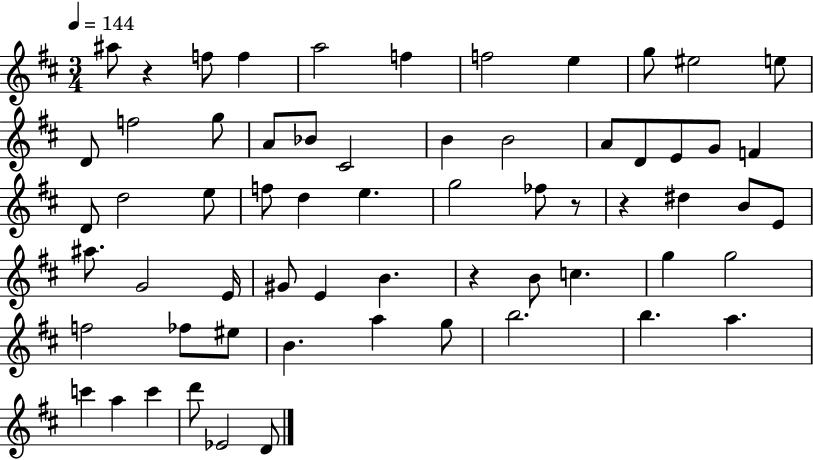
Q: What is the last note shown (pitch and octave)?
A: D4